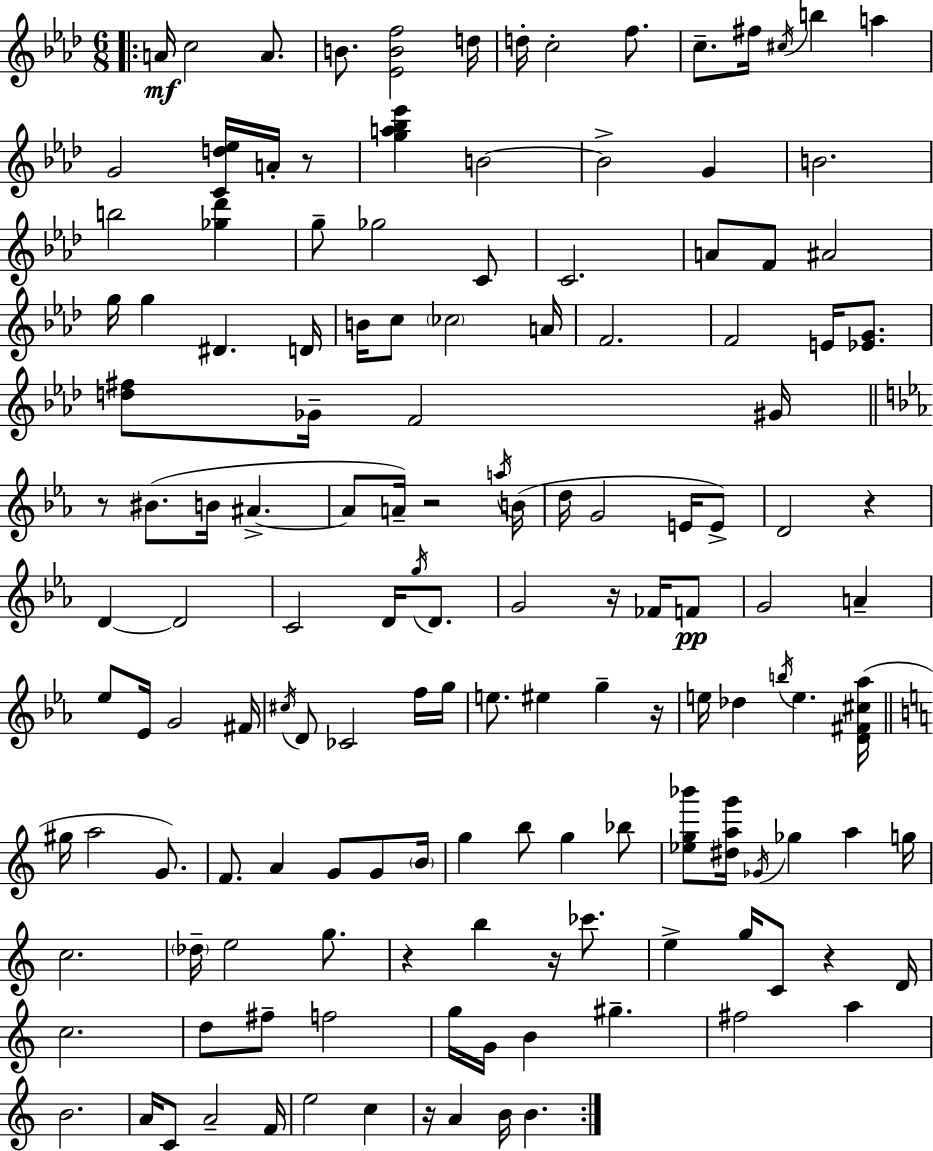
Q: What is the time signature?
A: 6/8